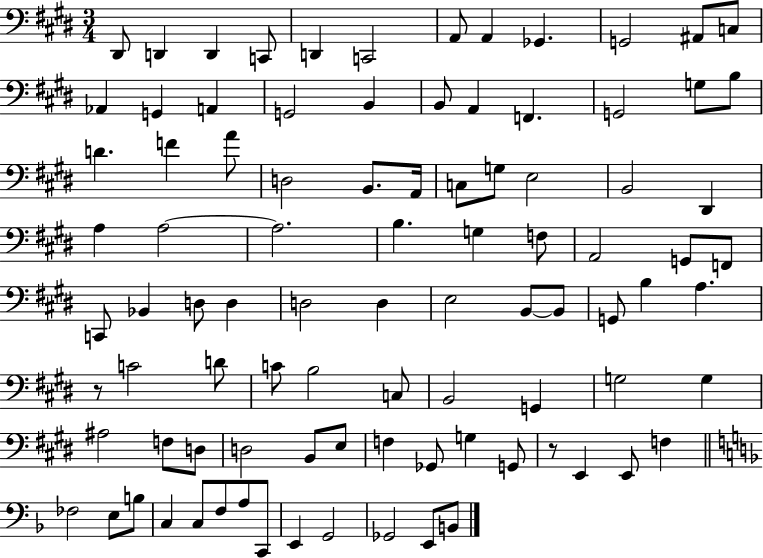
D#2/e D2/q D2/q C2/e D2/q C2/h A2/e A2/q Gb2/q. G2/h A#2/e C3/e Ab2/q G2/q A2/q G2/h B2/q B2/e A2/q F2/q. G2/h G3/e B3/e D4/q. F4/q A4/e D3/h B2/e. A2/s C3/e G3/e E3/h B2/h D#2/q A3/q A3/h A3/h. B3/q. G3/q F3/e A2/h G2/e F2/e C2/e Bb2/q D3/e D3/q D3/h D3/q E3/h B2/e B2/e G2/e B3/q A3/q. R/e C4/h D4/e C4/e B3/h C3/e B2/h G2/q G3/h G3/q A#3/h F3/e D3/e D3/h B2/e E3/e F3/q Gb2/e G3/q G2/e R/e E2/q E2/e F3/q Fb3/h E3/e B3/e C3/q C3/e F3/e A3/e C2/e E2/q G2/h Gb2/h E2/e B2/e